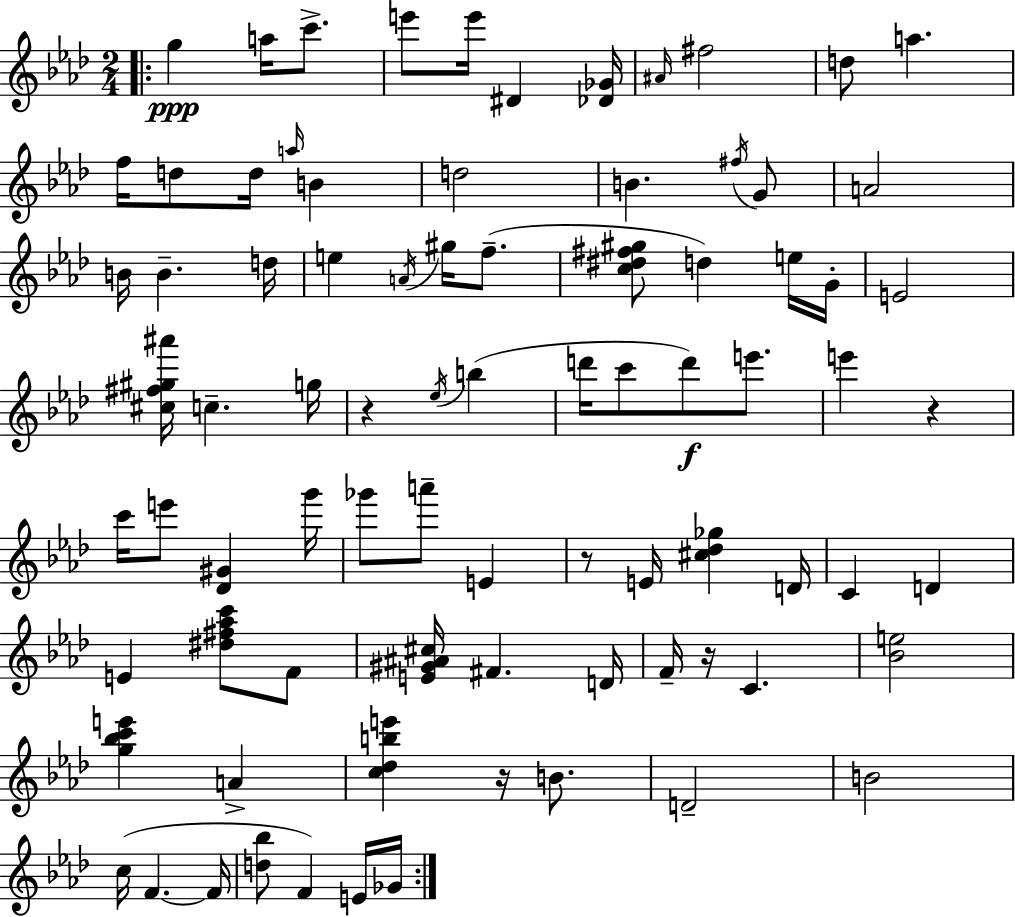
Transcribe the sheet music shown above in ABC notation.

X:1
T:
M:2/4
L:1/8
K:Fm
|: !ppp!g2 =a/2 !accent!c'3/2 | =e' =e'/2 ^D2 [_D_G]/2 | {^A/2} ^f4 | =d =a3 |
f/2 =d =d/2 {=a/2} =B2 | =d4 | =B3 {/^f/2} G | =A4 |
=B/2 !tenuto!=B3 =d/2 | =e2 {/=A/2} ^g/2 (!tenuto!f3/2 | [c^d^f^g] =d2) =e/2 .=G/2 | =E4 |
[^c^f^g^a']/2 !tenuto!=c3 =g/2 | z2 {/e/2} (=b2 | =d'/2 c' !f!=d') =e'3/2 | =e'2 z2 |
c'/2 =e' [D^G]2 =g'/2 | _g' !tenuto!=a' =E2 | z =E/2 [^cd_g]2 =D/2 | C2 =D2 |
=E2 [^d^fac'] =F | [=E^G^A^c]/2 ^F3 =D/2 | !tenuto!F/2 z/2 C3 | [B=e]4 |
[gbc'=e']2 !accent!=A2 | [cd=b=e']2 z/2 =B3/2 | !tenuto!=D4 | =B4 |
(c/2 F3- F/2 | [=db] F2) =E/2 _G/2 :|